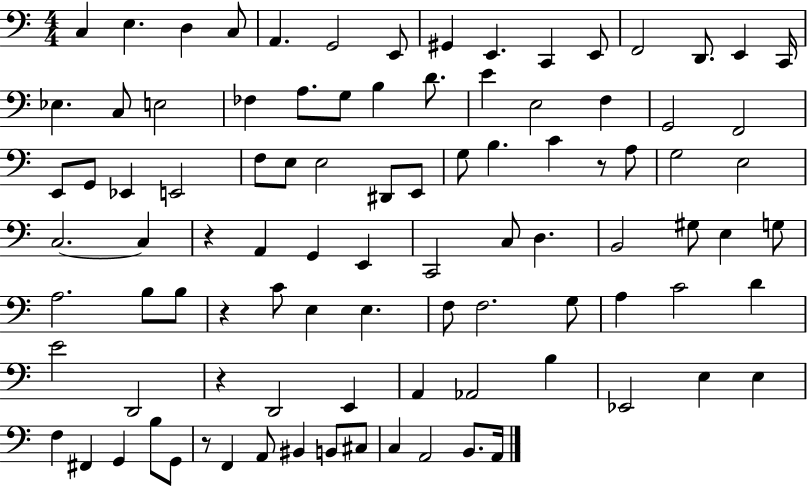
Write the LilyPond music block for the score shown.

{
  \clef bass
  \numericTimeSignature
  \time 4/4
  \key c \major
  c4 e4. d4 c8 | a,4. g,2 e,8 | gis,4 e,4. c,4 e,8 | f,2 d,8. e,4 c,16 | \break ees4. c8 e2 | fes4 a8. g8 b4 d'8. | e'4 e2 f4 | g,2 f,2 | \break e,8 g,8 ees,4 e,2 | f8 e8 e2 dis,8 e,8 | g8 b4. c'4 r8 a8 | g2 e2 | \break c2.~ c4 | r4 a,4 g,4 e,4 | c,2 c8 d4. | b,2 gis8 e4 g8 | \break a2. b8 b8 | r4 c'8 e4 e4. | f8 f2. g8 | a4 c'2 d'4 | \break e'2 d,2 | r4 d,2 e,4 | a,4 aes,2 b4 | ees,2 e4 e4 | \break f4 fis,4 g,4 b8 g,8 | r8 f,4 a,8 bis,4 b,8 cis8 | c4 a,2 b,8. a,16 | \bar "|."
}